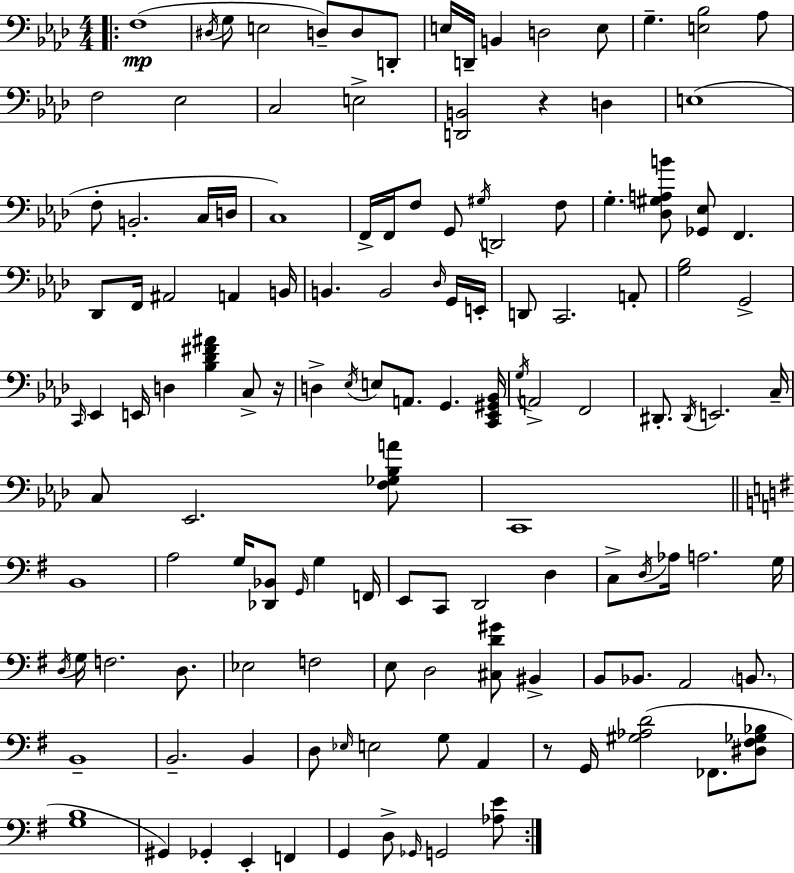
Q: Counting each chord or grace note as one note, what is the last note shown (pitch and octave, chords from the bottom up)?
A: [Ab3,E4]